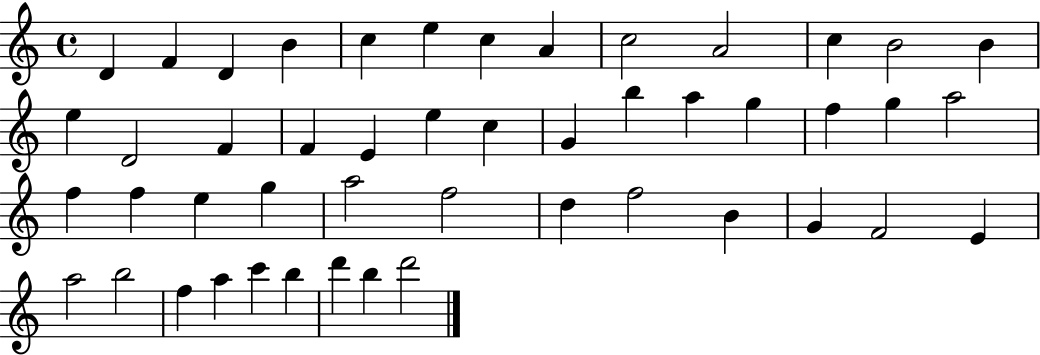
X:1
T:
M:C
L:1/8
K:C
D2 F2 D2 B2 | c2 e2 c2 A2 | c4 A4 | c2 B4 B2 |
e2 D4 F2 | F2 E2 e2 c2 | G2 b2 a2 g2 | f2 g2 a4 |
f2 f2 e2 g2 | a4 f4 | d2 f4 B2 | G2 F4 E2 |
a4 b4 | f2 a2 c'2 b2 | d'2 b2 d'4 |]